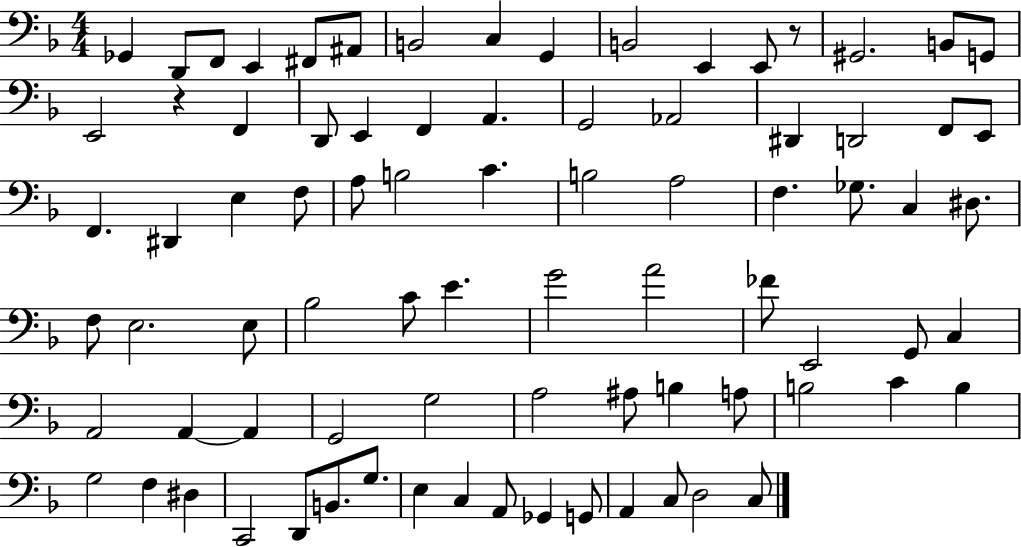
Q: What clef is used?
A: bass